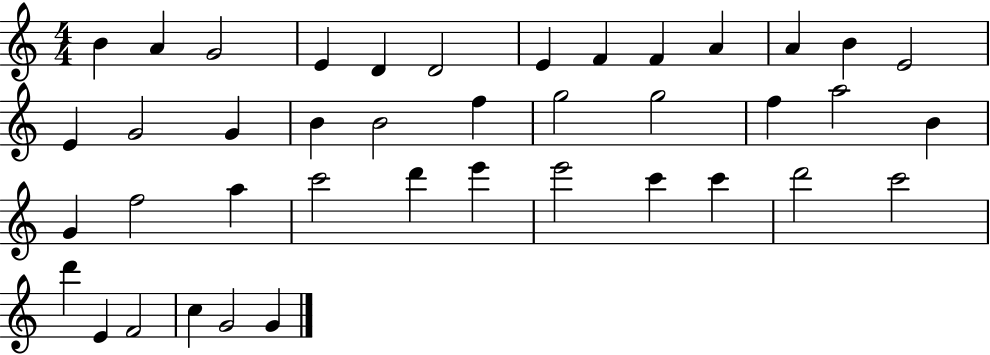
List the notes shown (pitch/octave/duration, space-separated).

B4/q A4/q G4/h E4/q D4/q D4/h E4/q F4/q F4/q A4/q A4/q B4/q E4/h E4/q G4/h G4/q B4/q B4/h F5/q G5/h G5/h F5/q A5/h B4/q G4/q F5/h A5/q C6/h D6/q E6/q E6/h C6/q C6/q D6/h C6/h D6/q E4/q F4/h C5/q G4/h G4/q